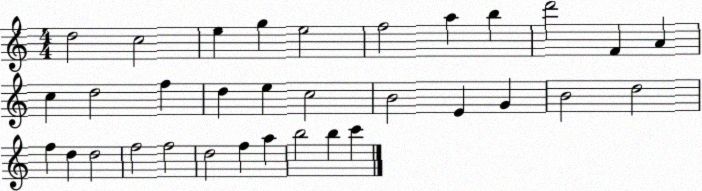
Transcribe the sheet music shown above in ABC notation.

X:1
T:
M:4/4
L:1/8
K:C
d4 c4 | e2 g2 e4 | f4 a2 b2 | d'4 F2 A2 |
c2 d4 f2 | d2 e2 c4 | B4 E2 G2 | B4 d4 |
f2 d2 d4 | f4 f4 | d4 f2 a2 | b4 b2 c'2 |]